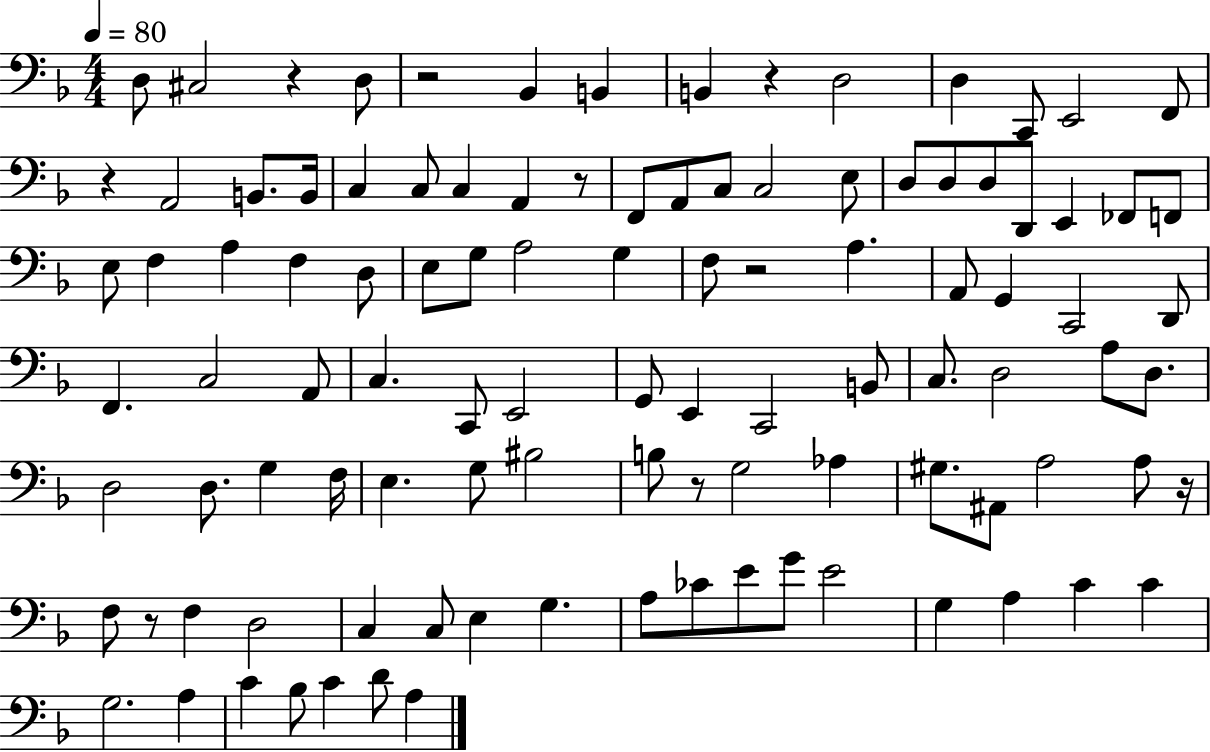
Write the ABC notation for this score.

X:1
T:
M:4/4
L:1/8
Q:1/4=80
K:F clef=bass
D, ^C,4 z2 D, | z4 B,,2 =B,,2 | =B,,2 z2 D,4 | D,2 C,, E,,4 F,, |
z2 A,,4 =B,,3/2 =B,,/2 | C,2 C, C,2 A,,2 z | F,, A,, C, C,4 E, | D, D, D, D,, E,,2 _F,, =F,, |
E, F,2 A,2 F,2 D, | E, G, A,4 G,2 | F, z4 A,3 | A,, G,,2 C,,4 D,, |
F,,3 C,4 A,, | C,3 C,, E,,4 | G,, E,,2 C,,4 =B,, | C,3/2 D,4 A, D,3/2 |
D,4 D,3/2 G,2 F,/2 | E,3 G, ^B,4 | =B, z G,4 _A,2 | ^G,3/2 ^A,, =A,4 =A, z/2 |
F, z F,2 D,4 | C,2 C, E,2 G,3 | A, _C E G E4 | G,2 A,2 C2 C2 |
G,6 A,2 | C2 B, C2 D A,2 |]